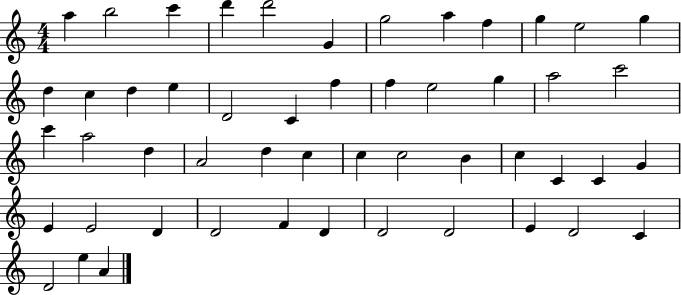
A5/q B5/h C6/q D6/q D6/h G4/q G5/h A5/q F5/q G5/q E5/h G5/q D5/q C5/q D5/q E5/q D4/h C4/q F5/q F5/q E5/h G5/q A5/h C6/h C6/q A5/h D5/q A4/h D5/q C5/q C5/q C5/h B4/q C5/q C4/q C4/q G4/q E4/q E4/h D4/q D4/h F4/q D4/q D4/h D4/h E4/q D4/h C4/q D4/h E5/q A4/q